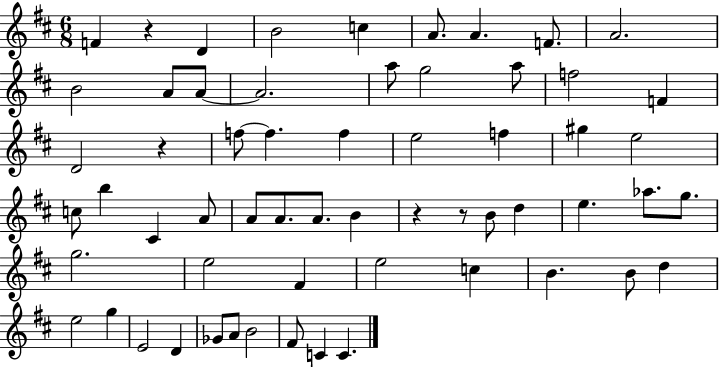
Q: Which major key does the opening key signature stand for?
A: D major